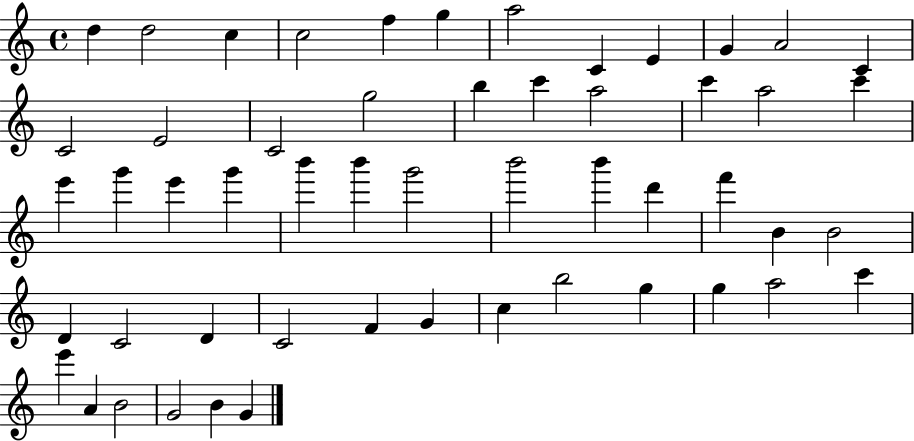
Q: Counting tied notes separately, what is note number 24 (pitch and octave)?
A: G6